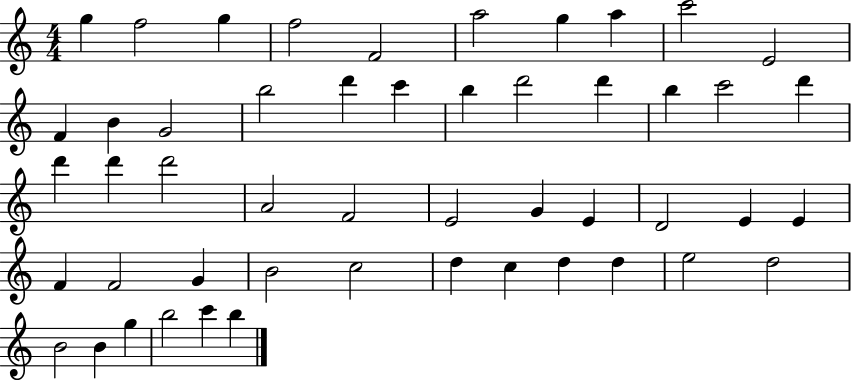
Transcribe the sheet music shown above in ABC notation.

X:1
T:
M:4/4
L:1/8
K:C
g2 f4 g2 | f4 F4 | a4 g2 a2 | c'4 E4 |
F2 B2 G4 | b4 d'2 c'2 | b2 d'4 d'2 | b2 c'4 d'2 |
d'2 d'2 d'4 | A4 F4 | E4 G2 E2 | D4 E2 E2 |
F2 F4 G2 | B4 c4 | d2 c2 d2 d2 | e4 d4 |
B4 B2 g2 | b4 c'2 b2 |]